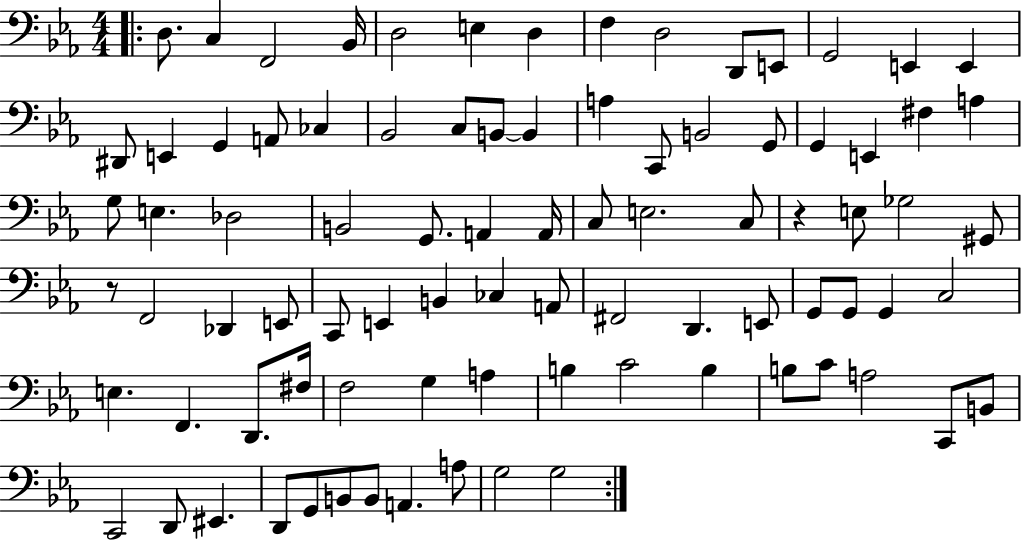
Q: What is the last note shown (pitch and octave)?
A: G3